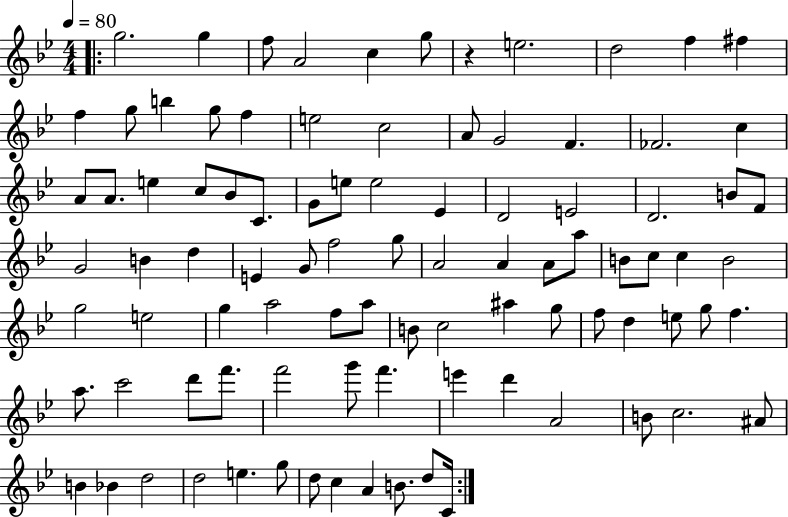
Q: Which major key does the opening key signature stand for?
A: Bb major